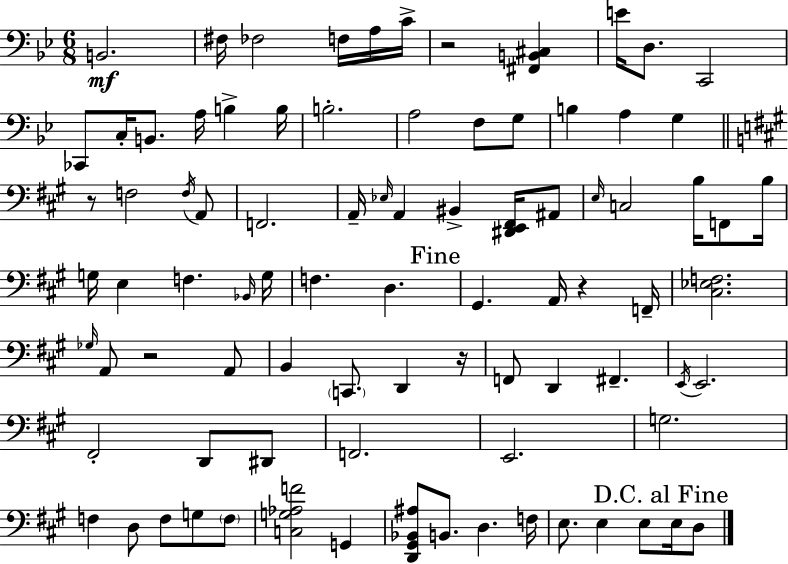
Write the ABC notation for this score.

X:1
T:
M:6/8
L:1/8
K:Bb clef=bass
!mf!=B,,6 | ^F,/2 _F,4 =F,/2 A,/2 !accent!C/2 | z4 [^F,,=B,,^C,]2 | =E/2 D,3/2 C,,4 |
_C,, .=C,/2 =B,,3/2 A,/2 !accent!=B,2 =B,/2 | .=B,6 | A,4 F, G, | =B,2 A,2 G,2 ||
K:A clef=bass
z =F,4 {/=F,/2} A,, | =F,,6 | !tenuto!A,,/2 {_E,/2} A,,2 !accent!^B,,2 [^D,,=E,,F,,]/2 ^A,, | {E,/2} =C,4 B,/2 =F,, B,/2 |
=G,/2 E,2 =F,3 {_B,,/2} =G,/2 | =F,3 D,3 "^Fine"| G,,3 A,,/2 z2 !tenuto!=F,,/2 | [C,_E,=F,]6 |
{_G,/2} A,, z4 A,, | B,,2 =C,,3/2 D,,2 z/2 | =F,, D,,2 !tenuto!^F,,3 | {/E,,/2} E,,6 |
.F,,4 D,, ^D,, | =F,,6 | E,,6 | =G,6 |
=F,2 D, =F, =G, =F, | [=C,=G,_A,=F]4 =G,,2 | [D,,G,,_B,,^A,] =B,,3/2 D,3 =F,/2 | E,3/2 E,2 E, E,/2 D, "^D.C. al Fine"|]